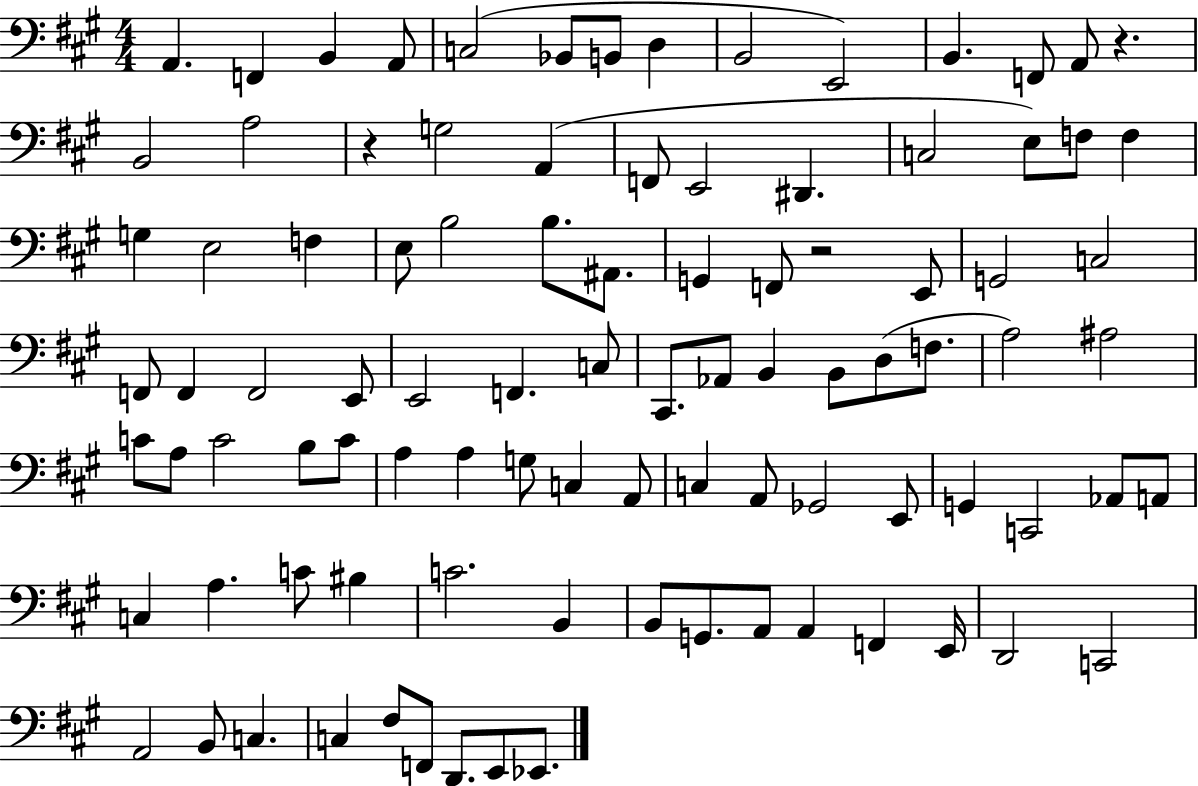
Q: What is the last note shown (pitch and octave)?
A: Eb2